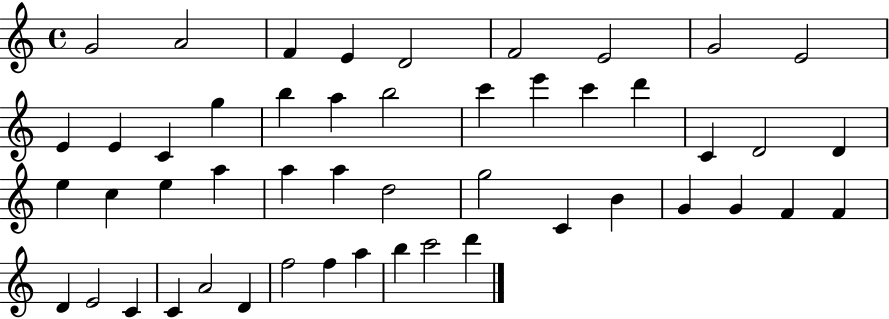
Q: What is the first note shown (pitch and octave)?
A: G4